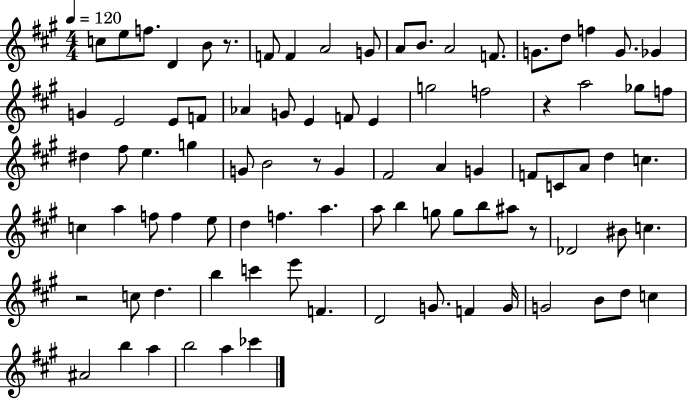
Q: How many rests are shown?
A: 5